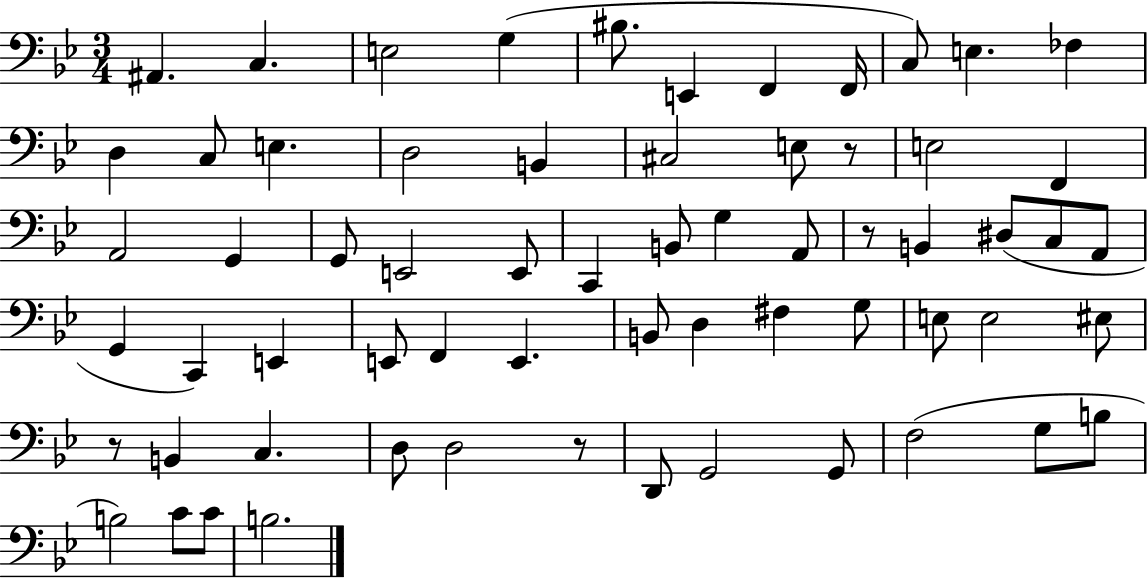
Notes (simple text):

A#2/q. C3/q. E3/h G3/q B#3/e. E2/q F2/q F2/s C3/e E3/q. Fb3/q D3/q C3/e E3/q. D3/h B2/q C#3/h E3/e R/e E3/h F2/q A2/h G2/q G2/e E2/h E2/e C2/q B2/e G3/q A2/e R/e B2/q D#3/e C3/e A2/e G2/q C2/q E2/q E2/e F2/q E2/q. B2/e D3/q F#3/q G3/e E3/e E3/h E#3/e R/e B2/q C3/q. D3/e D3/h R/e D2/e G2/h G2/e F3/h G3/e B3/e B3/h C4/e C4/e B3/h.